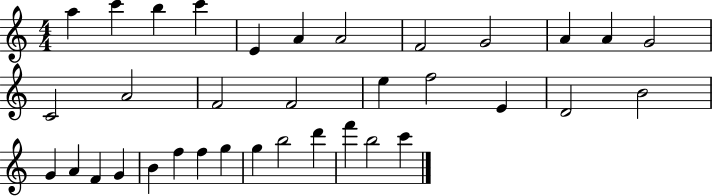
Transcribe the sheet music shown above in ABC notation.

X:1
T:
M:4/4
L:1/8
K:C
a2 c'2 b2 c'2 | E2 A2 A4 | F4 G4 | A2 A2 G4 |
C4 A4 | F4 F4 | e2 f4 E2 | D4 B4 |
G2 A2 F2 G2 | B2 f2 f2 g2 | g2 b4 d'2 | f'2 b4 c'2 |]